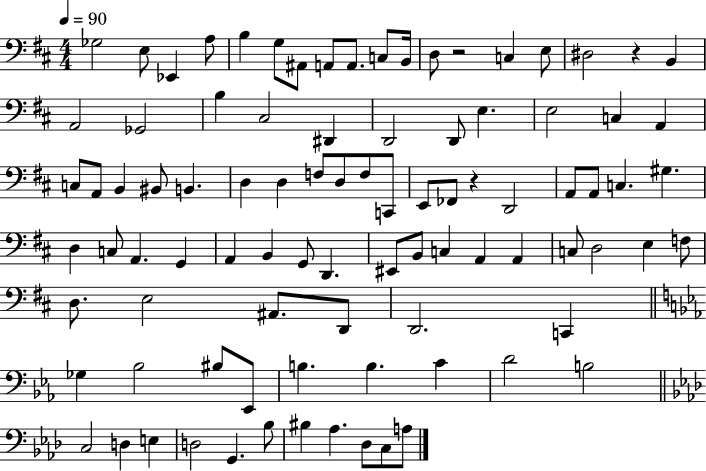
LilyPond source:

{
  \clef bass
  \numericTimeSignature
  \time 4/4
  \key d \major
  \tempo 4 = 90
  ges2 e8 ees,4 a8 | b4 g8 ais,8 a,8 a,8. c8 b,16 | d8 r2 c4 e8 | dis2 r4 b,4 | \break a,2 ges,2 | b4 cis2 dis,4 | d,2 d,8 e4. | e2 c4 a,4 | \break c8 a,8 b,4 bis,8 b,4. | d4 d4 f8 d8 f8 c,8 | e,8 fes,8 r4 d,2 | a,8 a,8 c4. gis4. | \break d4 c8 a,4. g,4 | a,4 b,4 g,8 d,4. | eis,8 b,8 c4 a,4 a,4 | c8 d2 e4 f8 | \break d8. e2 ais,8. d,8 | d,2. c,4 | \bar "||" \break \key ees \major ges4 bes2 bis8 ees,8 | b4. b4. c'4 | d'2 b2 | \bar "||" \break \key aes \major c2 d4 e4 | d2 g,4. bes8 | bis4 aes4. des8 c8 a8 | \bar "|."
}